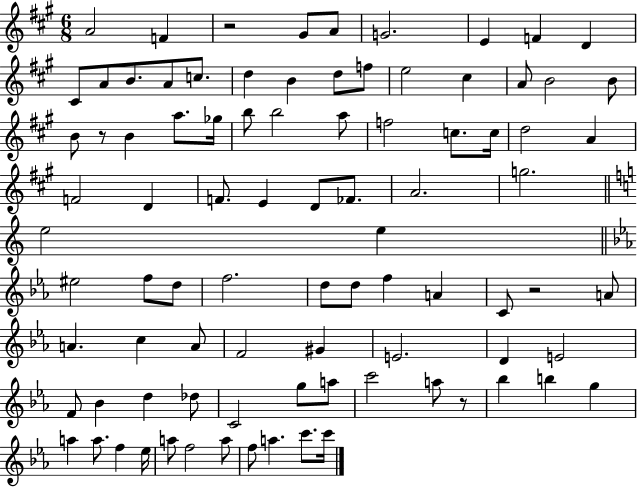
A4/h F4/q R/h G#4/e A4/e G4/h. E4/q F4/q D4/q C#4/e A4/e B4/e. A4/e C5/e. D5/q B4/q D5/e F5/e E5/h C#5/q A4/e B4/h B4/e B4/e R/e B4/q A5/e. Gb5/s B5/e B5/h A5/e F5/h C5/e. C5/s D5/h A4/q F4/h D4/q F4/e. E4/q D4/e Fb4/e. A4/h. G5/h. E5/h E5/q E#5/h F5/e D5/e F5/h. D5/e D5/e F5/q A4/q C4/e R/h A4/e A4/q. C5/q A4/e F4/h G#4/q E4/h. D4/q E4/h F4/e Bb4/q D5/q Db5/e C4/h G5/e A5/e C6/h A5/e R/e Bb5/q B5/q G5/q A5/q A5/e. F5/q Eb5/s A5/e F5/h A5/e F5/e A5/q. C6/e. C6/s